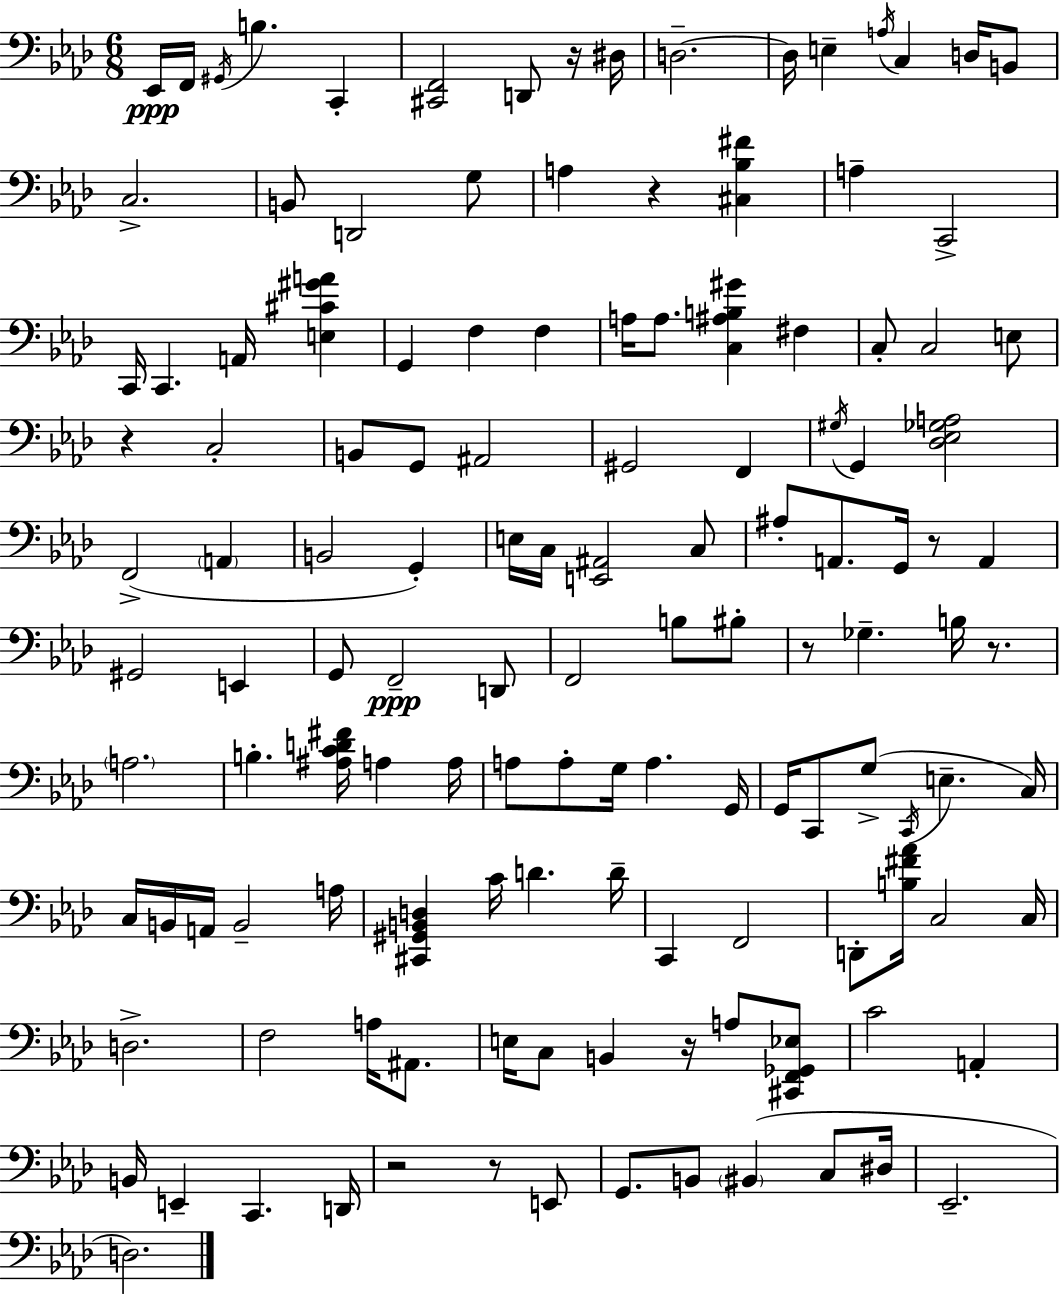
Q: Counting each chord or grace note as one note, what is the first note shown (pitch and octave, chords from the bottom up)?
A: Eb2